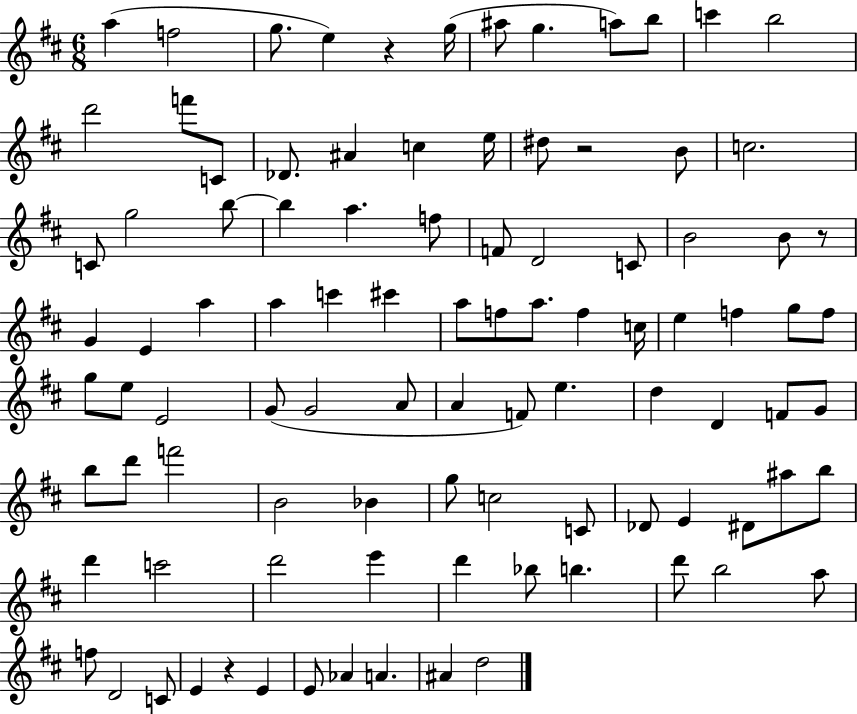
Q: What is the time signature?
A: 6/8